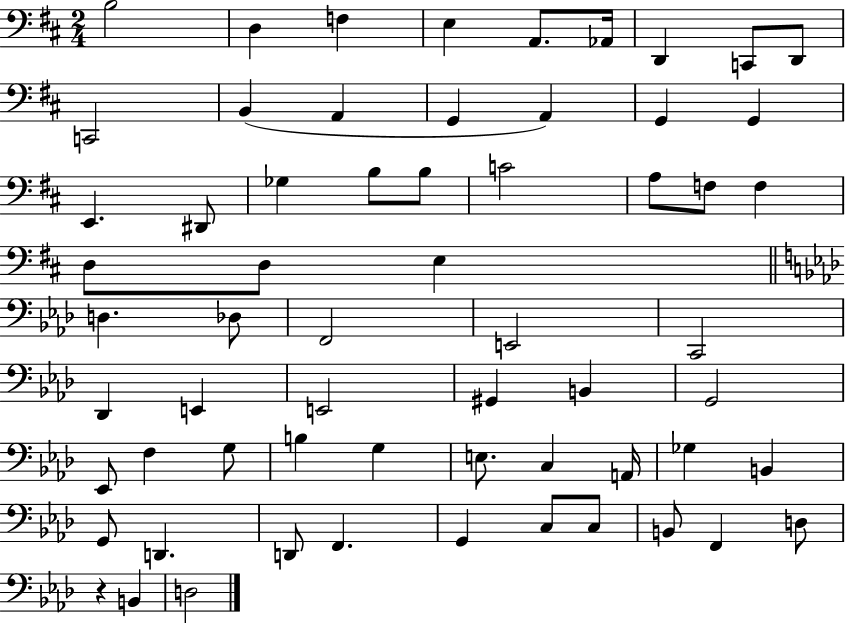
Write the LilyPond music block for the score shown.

{
  \clef bass
  \numericTimeSignature
  \time 2/4
  \key d \major
  b2 | d4 f4 | e4 a,8. aes,16 | d,4 c,8 d,8 | \break c,2 | b,4( a,4 | g,4 a,4) | g,4 g,4 | \break e,4. dis,8 | ges4 b8 b8 | c'2 | a8 f8 f4 | \break d8 d8 e4 | \bar "||" \break \key aes \major d4. des8 | f,2 | e,2 | c,2 | \break des,4 e,4 | e,2 | gis,4 b,4 | g,2 | \break ees,8 f4 g8 | b4 g4 | e8. c4 a,16 | ges4 b,4 | \break g,8 d,4. | d,8 f,4. | g,4 c8 c8 | b,8 f,4 d8 | \break r4 b,4 | d2 | \bar "|."
}